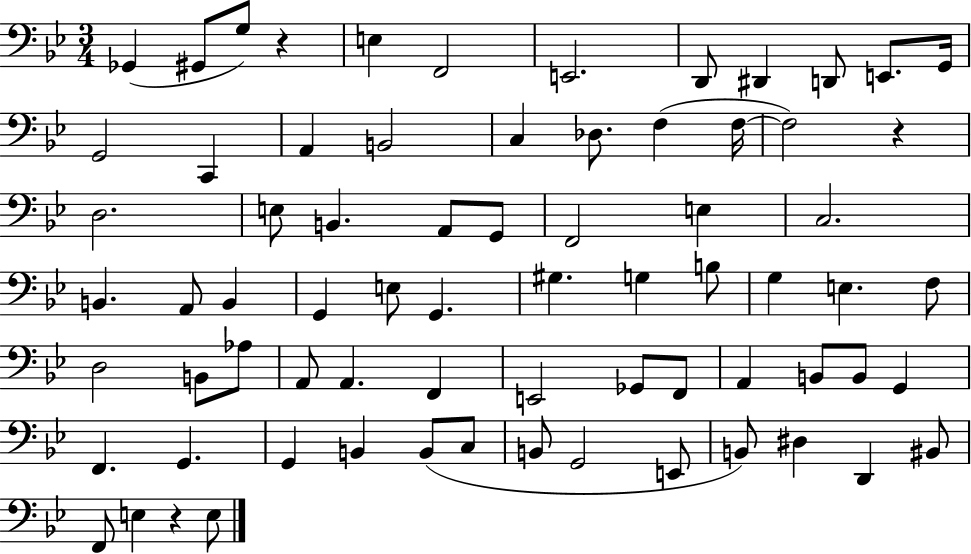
{
  \clef bass
  \numericTimeSignature
  \time 3/4
  \key bes \major
  ges,4( gis,8 g8) r4 | e4 f,2 | e,2. | d,8 dis,4 d,8 e,8. g,16 | \break g,2 c,4 | a,4 b,2 | c4 des8. f4( f16~ | f2) r4 | \break d2. | e8 b,4. a,8 g,8 | f,2 e4 | c2. | \break b,4. a,8 b,4 | g,4 e8 g,4. | gis4. g4 b8 | g4 e4. f8 | \break d2 b,8 aes8 | a,8 a,4. f,4 | e,2 ges,8 f,8 | a,4 b,8 b,8 g,4 | \break f,4. g,4. | g,4 b,4 b,8( c8 | b,8 g,2 e,8 | b,8) dis4 d,4 bis,8 | \break f,8 e4 r4 e8 | \bar "|."
}